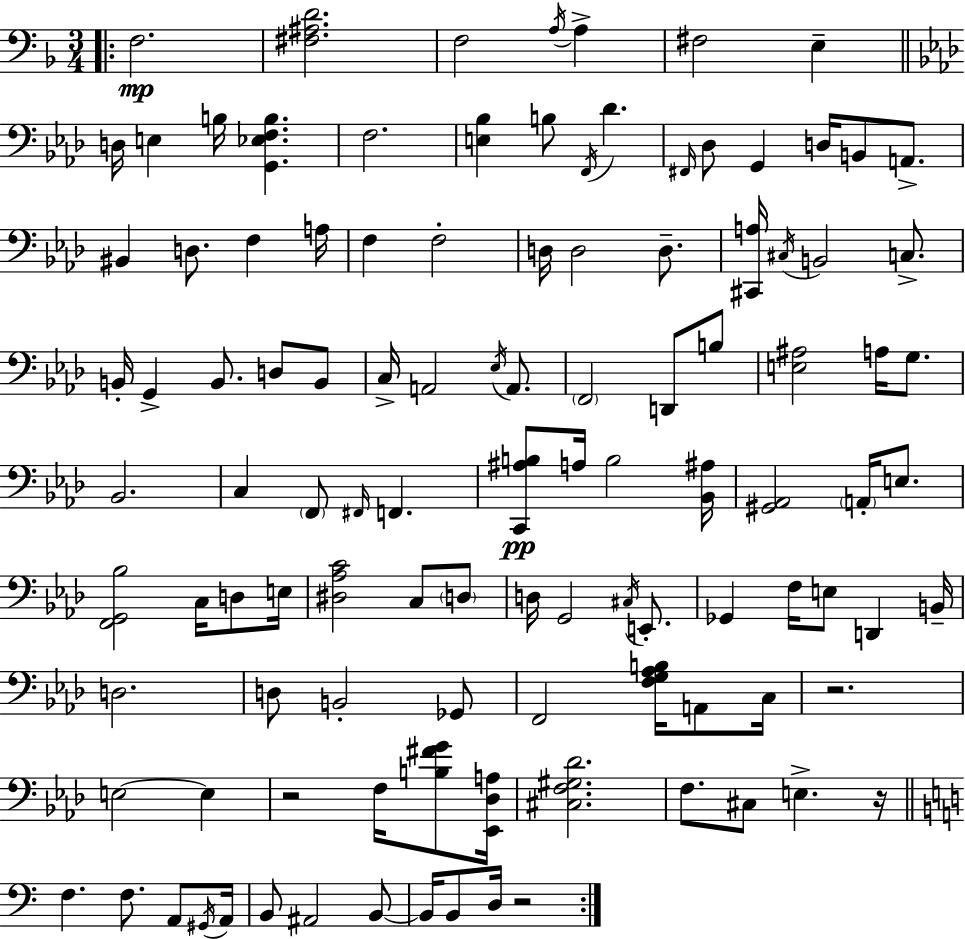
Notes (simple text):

F3/h. [F#3,A#3,D4]/h. F3/h {A3/s} A3/q F#3/h E3/q D3/s E3/q B3/s [G2,Eb3,F3,B3]/q. F3/h. [E3,Bb3]/q B3/e {F2/s} Db4/q. {F#2/s} Db3/e G2/q D3/s B2/e A2/e. B#2/q D3/e. F3/q A3/s F3/q F3/h D3/s D3/h D3/e. [C#2,A3]/s {C#3/s} B2/h C3/e. B2/s G2/q B2/e. D3/e B2/e C3/s A2/h {Eb3/s} A2/e. F2/h D2/e B3/e [E3,A#3]/h A3/s G3/e. Bb2/h. C3/q F2/e {F#2/s} F2/q. [C2,A#3,B3]/e A3/s B3/h [Bb2,A#3]/s [G#2,Ab2]/h A2/s E3/e. [F2,G2,Bb3]/h C3/s D3/e E3/s [D#3,Ab3,C4]/h C3/e D3/e D3/s G2/h {C#3/s} E2/e. Gb2/q F3/s E3/e D2/q B2/s D3/h. D3/e B2/h Gb2/e F2/h [F3,G3,Ab3,B3]/s A2/e C3/s R/h. E3/h E3/q R/h F3/s [B3,F#4,G4]/e [Eb2,Db3,A3]/s [C#3,F3,G#3,Db4]/h. F3/e. C#3/e E3/q. R/s F3/q. F3/e. A2/e {G#2/s} A2/s B2/e A#2/h B2/e B2/s B2/e D3/s R/h